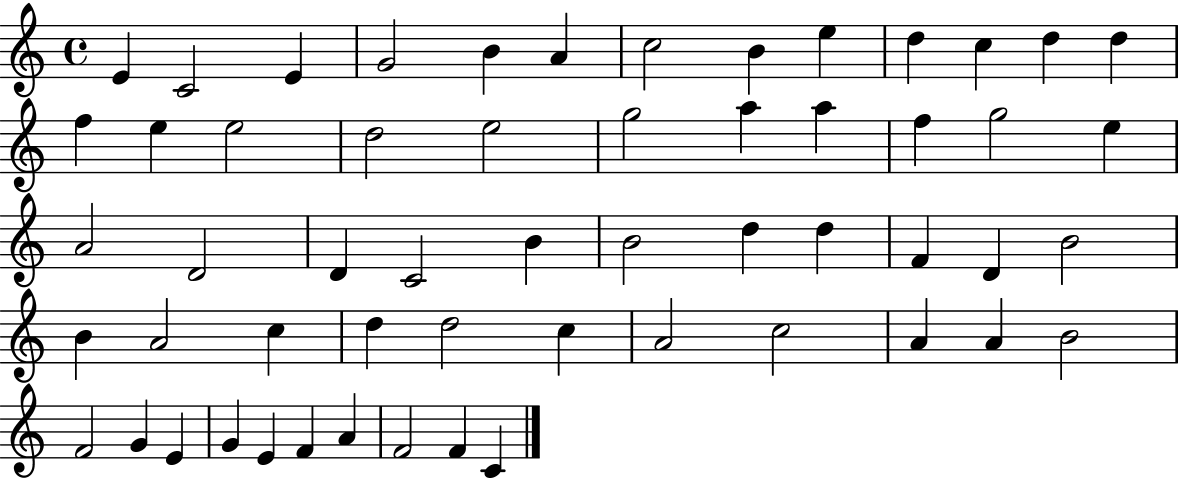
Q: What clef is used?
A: treble